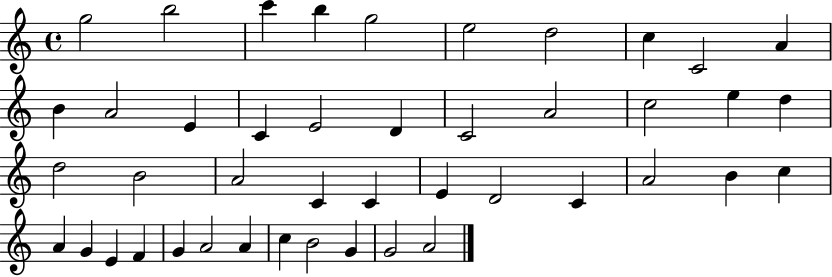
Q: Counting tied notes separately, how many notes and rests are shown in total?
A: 44